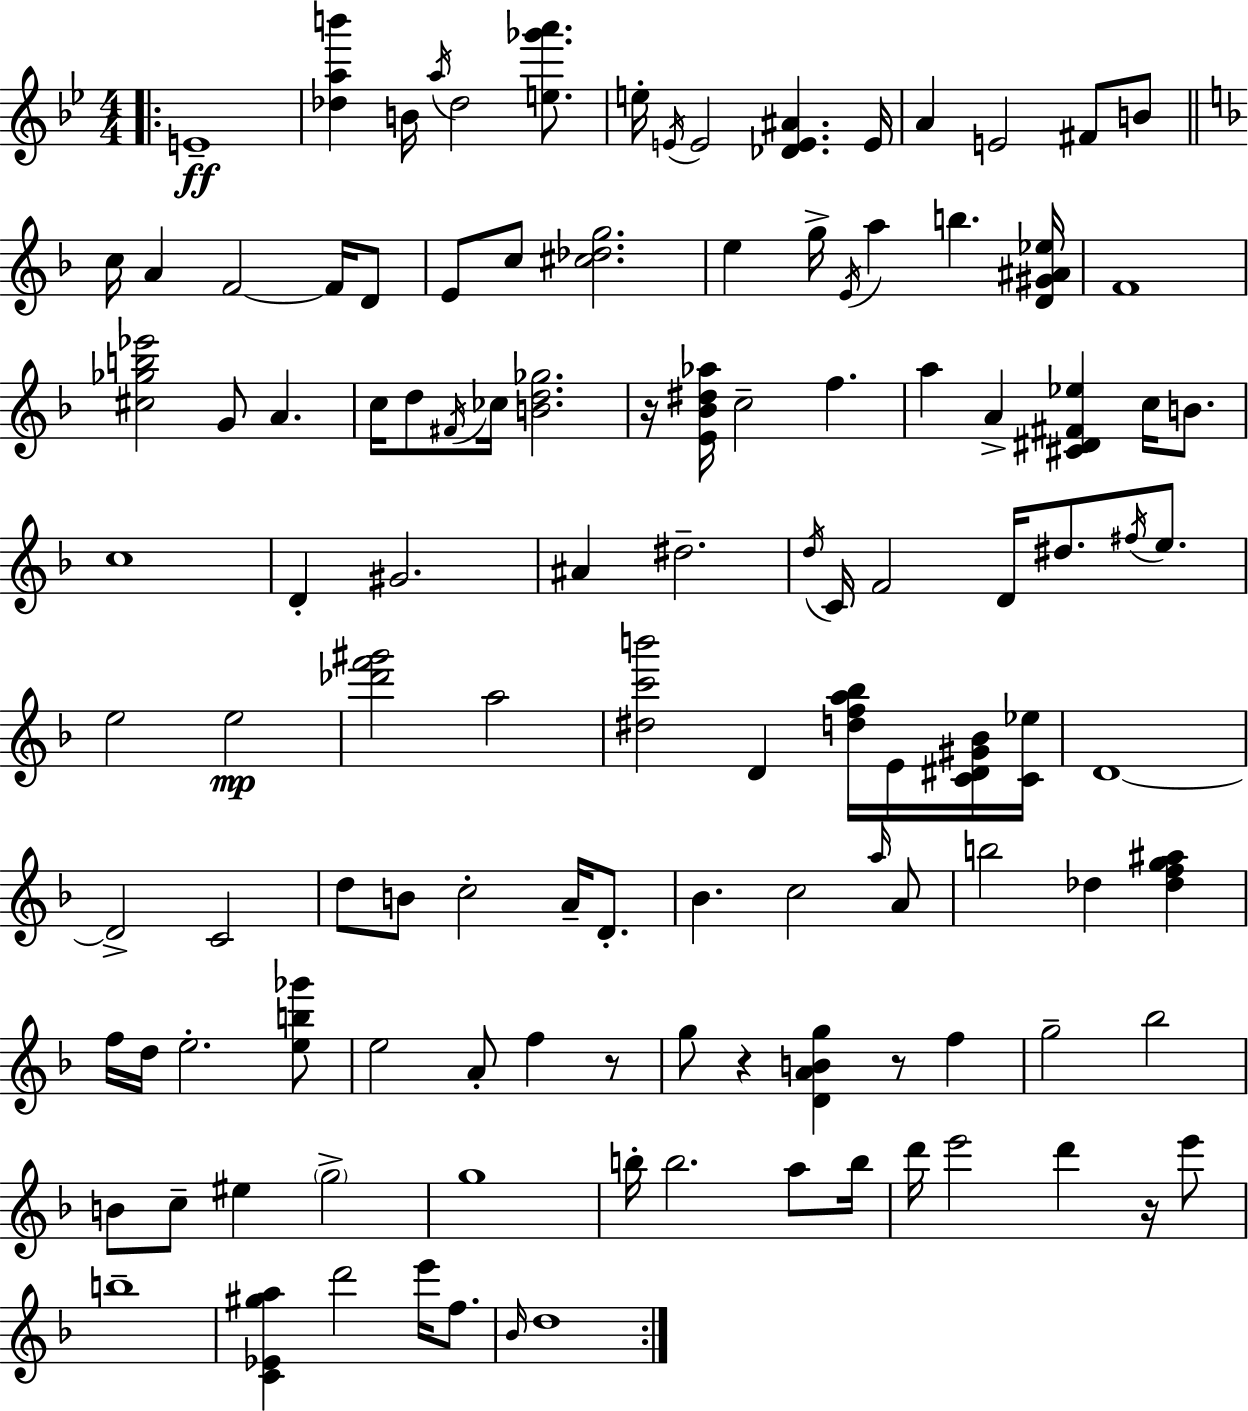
{
  \clef treble
  \numericTimeSignature
  \time 4/4
  \key bes \major
  \repeat volta 2 { \bar ".|:" e'1--\ff | <des'' a'' b'''>4 b'16 \acciaccatura { a''16 } des''2 <e'' ges''' a'''>8. | e''16-. \acciaccatura { e'16 } e'2 <des' e' ais'>4. e'16 | a'4 e'2 fis'8 b'8 | \break \bar "||" \break \key f \major c''16 a'4 f'2~ f'16 d'8 | e'8 c''8 <cis'' des'' g''>2. | e''4 g''16-> \acciaccatura { e'16 } a''4 b''4. <d' gis' ais' ees''>16 | f'1 | \break <cis'' ges'' b'' ees'''>2 g'8 a'4. | c''16 d''8 \acciaccatura { fis'16 } ces''16 <b' d'' ges''>2. | r16 <e' bes' dis'' aes''>16 c''2-- f''4. | a''4 a'4-> <cis' dis' fis' ees''>4 c''16 b'8. | \break c''1 | d'4-. gis'2. | ais'4 dis''2.-- | \acciaccatura { d''16 } c'16 f'2 d'16 dis''8. \acciaccatura { fis''16 } e''8. | \break e''2 e''2\mp | <des''' f''' gis'''>2 a''2 | <dis'' c''' b'''>2 d'4 <d'' f'' a'' bes''>16 e'16 <c' dis' gis' bes'>16 <c' ees''>16 | d'1~ | \break d'2-> c'2 | d''8 b'8 c''2-. a'16-- d'8.-. | bes'4. c''2 \grace { a''16 } a'8 | b''2 des''4 <des'' f'' g'' ais''>4 | \break f''16 d''16 e''2.-. <e'' b'' ges'''>8 | e''2 a'8-. f''4 r8 | g''8 r4 <d' a' b' g''>4 r8 f''4 | g''2-- bes''2 | \break b'8 c''8-- eis''4 \parenthesize g''2-> | g''1 | b''16-. b''2. a''8 b''16 | d'''16 e'''2 d'''4 r16 e'''8 | \break b''1-- | <c' ees' gis'' a''>4 d'''2 e'''16 f''8. | \grace { bes'16 } d''1 | }
}